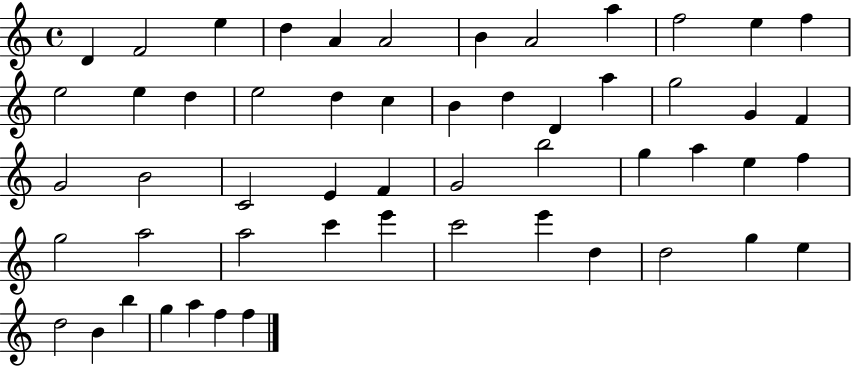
D4/q F4/h E5/q D5/q A4/q A4/h B4/q A4/h A5/q F5/h E5/q F5/q E5/h E5/q D5/q E5/h D5/q C5/q B4/q D5/q D4/q A5/q G5/h G4/q F4/q G4/h B4/h C4/h E4/q F4/q G4/h B5/h G5/q A5/q E5/q F5/q G5/h A5/h A5/h C6/q E6/q C6/h E6/q D5/q D5/h G5/q E5/q D5/h B4/q B5/q G5/q A5/q F5/q F5/q